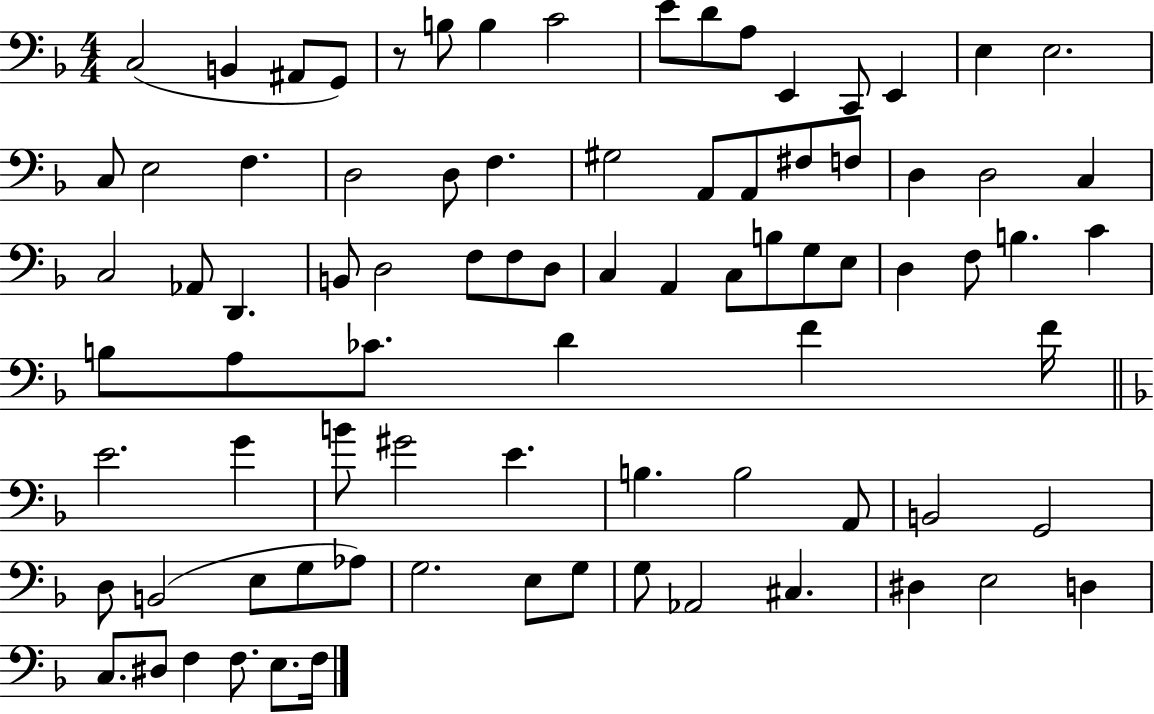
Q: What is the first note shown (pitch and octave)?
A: C3